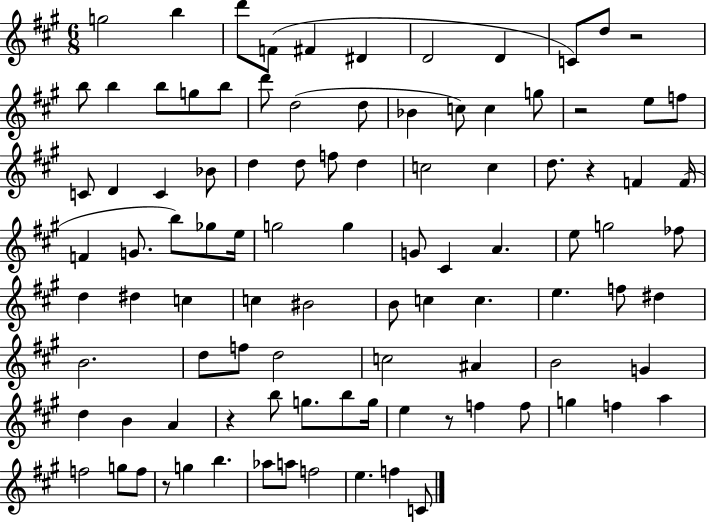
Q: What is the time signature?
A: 6/8